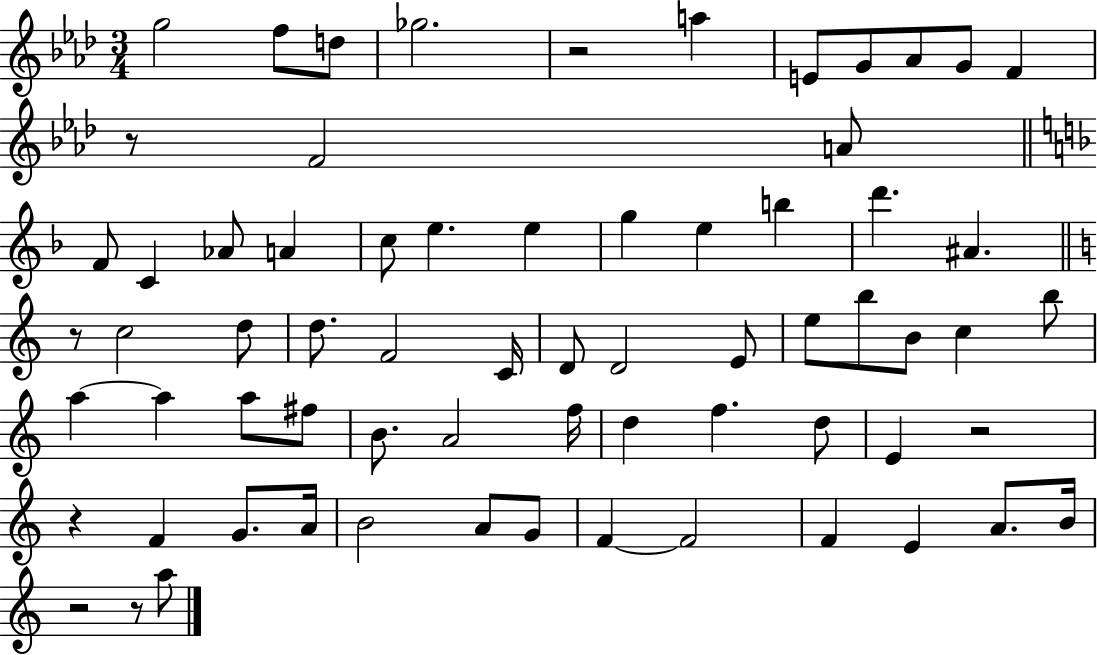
X:1
T:
M:3/4
L:1/8
K:Ab
g4 f =d | _g6 | z4 =a2 | =E G A G F2 |
z F4 =A ||
K:Dm
F C2 _A =A2 | c e3 e2 | g2 e2 =b2 | d'3 ^A3 ||
K:C
z c4 d | d3/2 F4 C/2 | D D4 E | e b B c2 b |
a2- a2 a ^f | B3/2 A4 f/2 | d2 f3 d | E2 z4 |
z2 F2 G3/2 A/2 | B4 A G | F2- F4 | F2 E2 A3/2 B/2 |
z4 z a |]